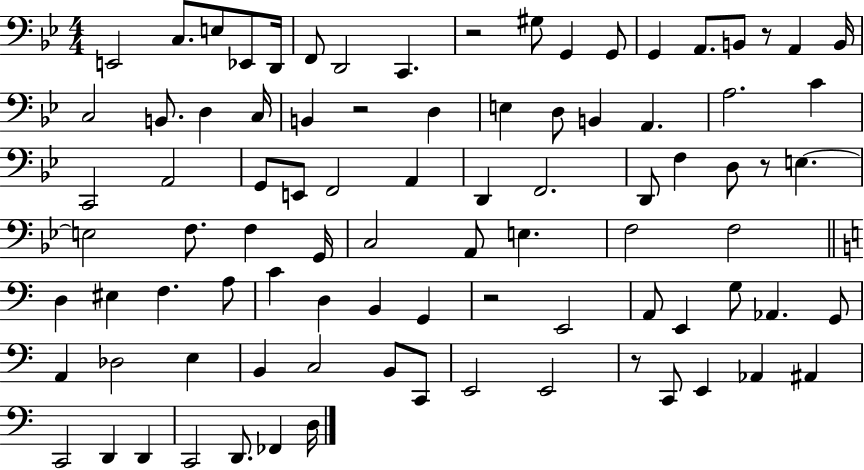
E2/h C3/e. E3/e Eb2/e D2/s F2/e D2/h C2/q. R/h G#3/e G2/q G2/e G2/q A2/e. B2/e R/e A2/q B2/s C3/h B2/e. D3/q C3/s B2/q R/h D3/q E3/q D3/e B2/q A2/q. A3/h. C4/q C2/h A2/h G2/e E2/e F2/h A2/q D2/q F2/h. D2/e F3/q D3/e R/e E3/q. E3/h F3/e. F3/q G2/s C3/h A2/e E3/q. F3/h F3/h D3/q E#3/q F3/q. A3/e C4/q D3/q B2/q G2/q R/h E2/h A2/e E2/q G3/e Ab2/q. G2/e A2/q Db3/h E3/q B2/q C3/h B2/e C2/e E2/h E2/h R/e C2/e E2/q Ab2/q A#2/q C2/h D2/q D2/q C2/h D2/e. Fb2/q D3/s